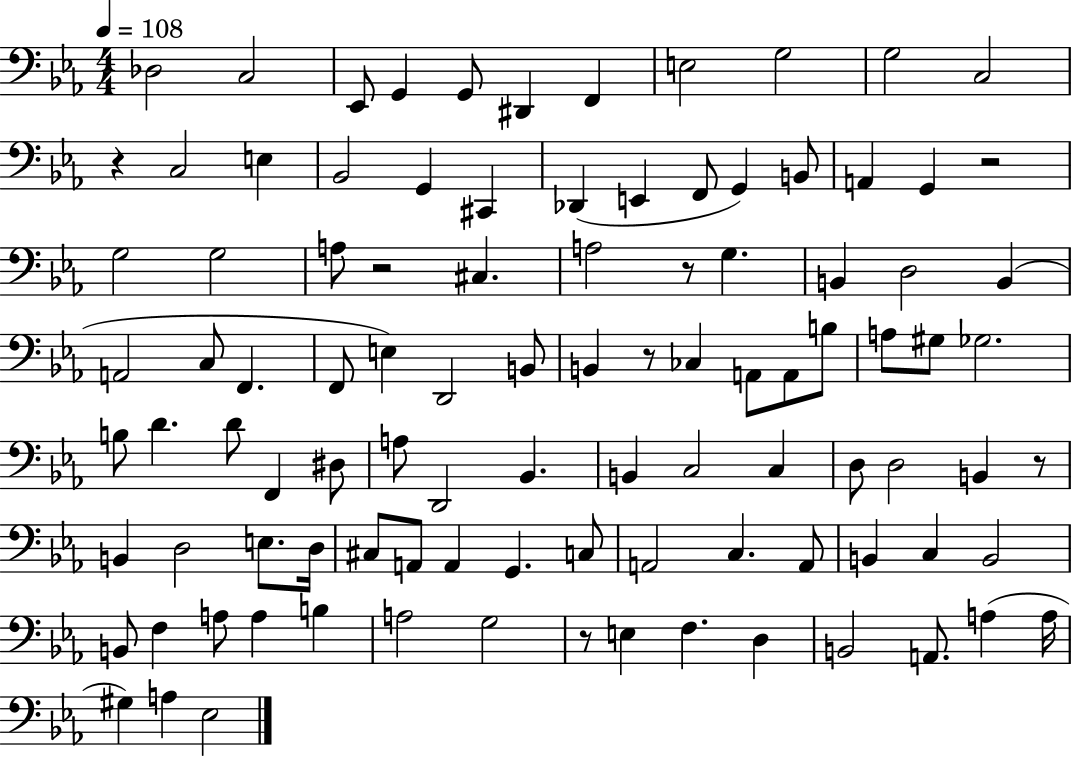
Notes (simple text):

Db3/h C3/h Eb2/e G2/q G2/e D#2/q F2/q E3/h G3/h G3/h C3/h R/q C3/h E3/q Bb2/h G2/q C#2/q Db2/q E2/q F2/e G2/q B2/e A2/q G2/q R/h G3/h G3/h A3/e R/h C#3/q. A3/h R/e G3/q. B2/q D3/h B2/q A2/h C3/e F2/q. F2/e E3/q D2/h B2/e B2/q R/e Cb3/q A2/e A2/e B3/e A3/e G#3/e Gb3/h. B3/e D4/q. D4/e F2/q D#3/e A3/e D2/h Bb2/q. B2/q C3/h C3/q D3/e D3/h B2/q R/e B2/q D3/h E3/e. D3/s C#3/e A2/e A2/q G2/q. C3/e A2/h C3/q. A2/e B2/q C3/q B2/h B2/e F3/q A3/e A3/q B3/q A3/h G3/h R/e E3/q F3/q. D3/q B2/h A2/e. A3/q A3/s G#3/q A3/q Eb3/h